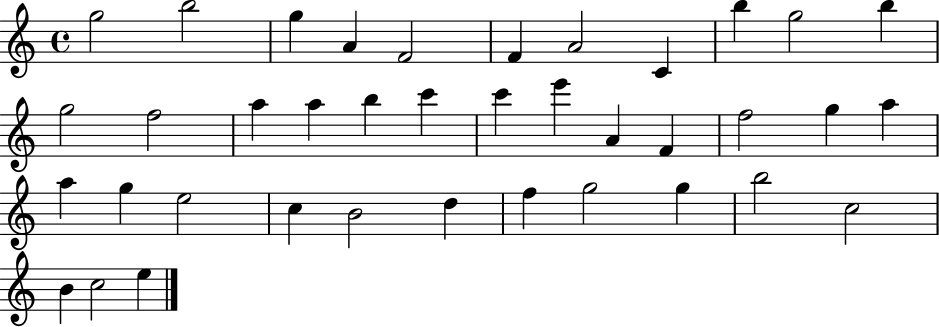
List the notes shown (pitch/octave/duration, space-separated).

G5/h B5/h G5/q A4/q F4/h F4/q A4/h C4/q B5/q G5/h B5/q G5/h F5/h A5/q A5/q B5/q C6/q C6/q E6/q A4/q F4/q F5/h G5/q A5/q A5/q G5/q E5/h C5/q B4/h D5/q F5/q G5/h G5/q B5/h C5/h B4/q C5/h E5/q